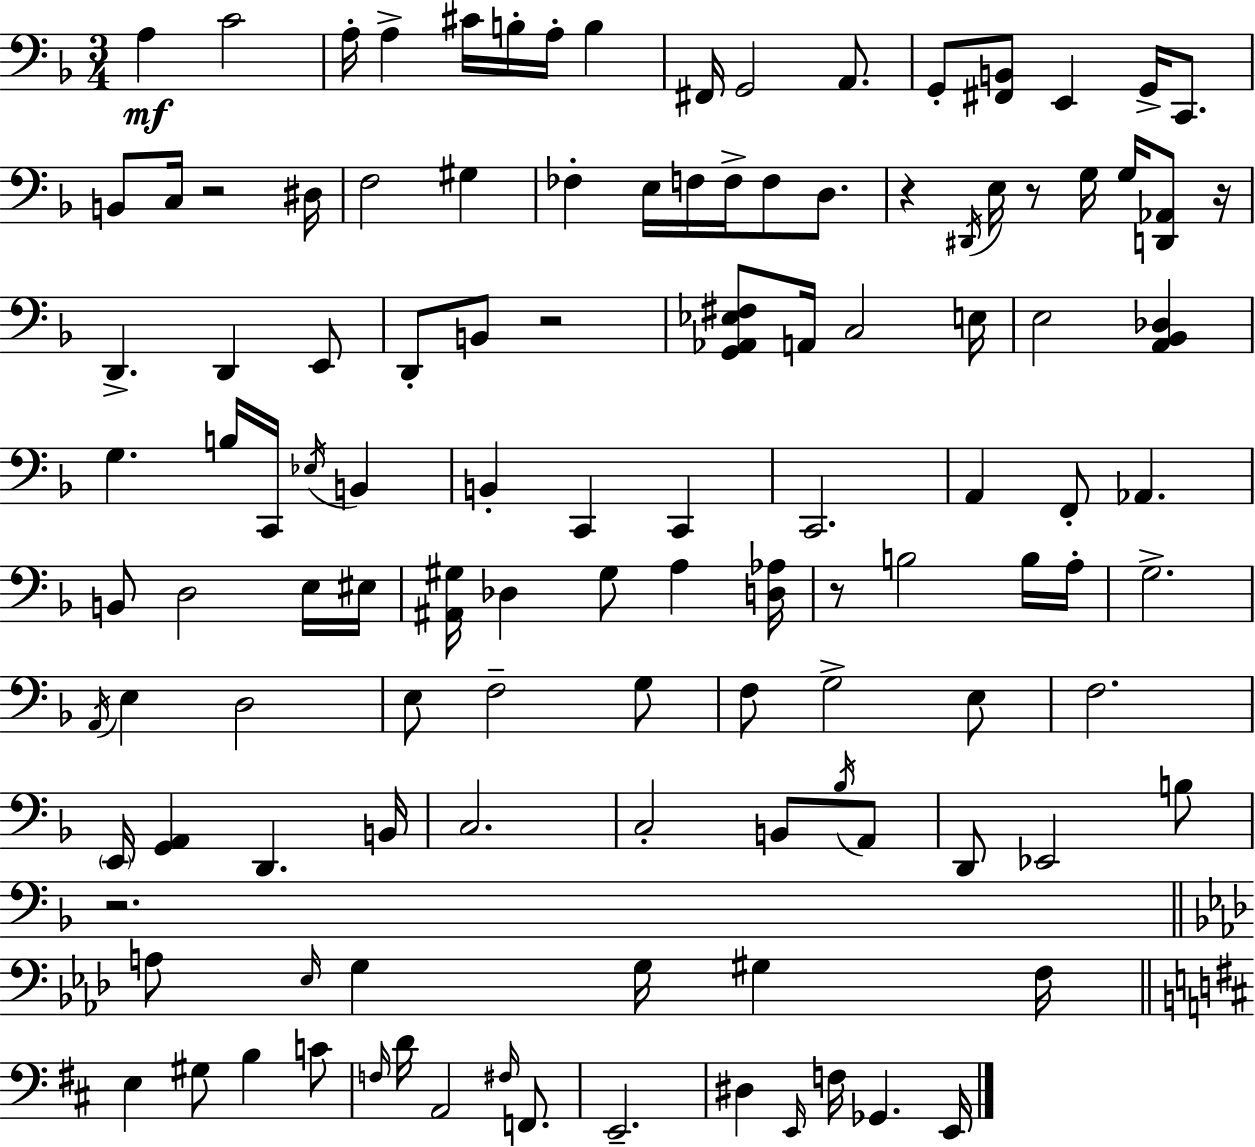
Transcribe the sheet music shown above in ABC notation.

X:1
T:
M:3/4
L:1/8
K:F clef=bass
!mf!A,2 C4 | .A,/2 !accent!A,2 ^C/2 .=B,/2 .A,/2 =B,2 | ^F,,/2 G,,4 A,,3/2 | .G,, [^F,,=B,,] E,,2 !accent!G,,/2 C,,3/2 |
=B,, C,/2 z4 ^D,/2 | F,4 ^G,2 | ._F,2 E,/2 =F,/2 !accent!=F,/2 =F, D,3/2 | z2 {/^D,,/2} E,/2 z G,/2 G,/2 [=D,,_A,,] z/2 |
!accent!D,,3 D,,2 E,, | .D,, =B,, z4 | [G,,_A,,_E,^F,] =A,,/2 C,4 =E,/2 | E,4 [A,,B,,_D,]2 |
G,3 =B,/2 C,,/2 {/_E,/2} =B,,2 | .=B,,2 C,,2 C,,2 | C,,6 | A,,2 .F,, _A,,3 |
=B,, D,4 E,/2 ^E,/2 | [^A,,^G,]/2 _D,2 ^G, =A,2 [=D,_A,]/2 | z =B,4 =B,/2 .A,/2 | !accent!G,6 |
{/A,,/2} E,2 D,4 | E, !tenuto!F,4 G, | F, !accent!G,4 E, | F,6 |
E,,/2 [G,,A,,]2 D,,3 =B,,/2 | C,6 | .C,4 =B,, {/_B,/2} A,, | D,, _E,,4 =B, |
z6 ||
K:Ab clef=bass
=A, {E,/2} G,2 G,/2 ^G,2 F,/2 ||
K:D clef=bass
E,2 ^G, B,2 =C | {=F,/2} D/2 A,,4 {^F,/2} =F,,3/2 | !tenuto!E,,6 | ^D,2 {E,,/2} =F,/2 _G,,3 E,,/2 |]